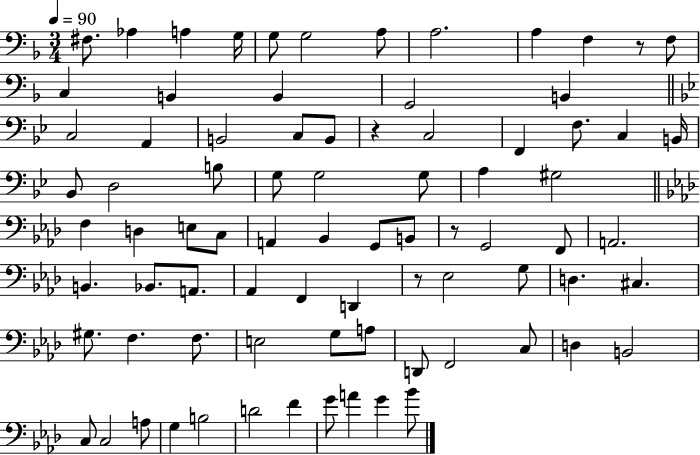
X:1
T:
M:3/4
L:1/8
Q:1/4=90
K:F clef=bass
^F,3/2 _A,2 =A,2 G,/2 | G, G,4 A, | A,6 | A,2 F,2 z F, |
C,2 =B,,2 =B,,2 | G,,4 =B,,2 ||
K:Bb clef=bass
C,4 A,,2 | =B,,4 C, =B,, | z2 C,4 | F,,2 F,3/2 C,2 =B,,/2 |
B,, D,4 =B, | G, G,4 G, | A,2 ^G,4 ||
K:Ab clef=bass
F,2 =D,2 =E, C, | =A,,2 B,,2 G,, =B,, | z G,,4 F,, | =A,,6 |
=B,,3 _B,,3/2 =A,,3/2 | A,,2 F,,2 =D,,2 | z E,4 G, | =D,3 ^C,3 |
^G,3/2 F,3 F,3/2 | =E,4 G, =A, | =D,, F,,4 C, | =D,2 =B,,4 |
C, C,4 =A, | G,2 =B,4 | =D4 F2 | G =A2 G2 B |]